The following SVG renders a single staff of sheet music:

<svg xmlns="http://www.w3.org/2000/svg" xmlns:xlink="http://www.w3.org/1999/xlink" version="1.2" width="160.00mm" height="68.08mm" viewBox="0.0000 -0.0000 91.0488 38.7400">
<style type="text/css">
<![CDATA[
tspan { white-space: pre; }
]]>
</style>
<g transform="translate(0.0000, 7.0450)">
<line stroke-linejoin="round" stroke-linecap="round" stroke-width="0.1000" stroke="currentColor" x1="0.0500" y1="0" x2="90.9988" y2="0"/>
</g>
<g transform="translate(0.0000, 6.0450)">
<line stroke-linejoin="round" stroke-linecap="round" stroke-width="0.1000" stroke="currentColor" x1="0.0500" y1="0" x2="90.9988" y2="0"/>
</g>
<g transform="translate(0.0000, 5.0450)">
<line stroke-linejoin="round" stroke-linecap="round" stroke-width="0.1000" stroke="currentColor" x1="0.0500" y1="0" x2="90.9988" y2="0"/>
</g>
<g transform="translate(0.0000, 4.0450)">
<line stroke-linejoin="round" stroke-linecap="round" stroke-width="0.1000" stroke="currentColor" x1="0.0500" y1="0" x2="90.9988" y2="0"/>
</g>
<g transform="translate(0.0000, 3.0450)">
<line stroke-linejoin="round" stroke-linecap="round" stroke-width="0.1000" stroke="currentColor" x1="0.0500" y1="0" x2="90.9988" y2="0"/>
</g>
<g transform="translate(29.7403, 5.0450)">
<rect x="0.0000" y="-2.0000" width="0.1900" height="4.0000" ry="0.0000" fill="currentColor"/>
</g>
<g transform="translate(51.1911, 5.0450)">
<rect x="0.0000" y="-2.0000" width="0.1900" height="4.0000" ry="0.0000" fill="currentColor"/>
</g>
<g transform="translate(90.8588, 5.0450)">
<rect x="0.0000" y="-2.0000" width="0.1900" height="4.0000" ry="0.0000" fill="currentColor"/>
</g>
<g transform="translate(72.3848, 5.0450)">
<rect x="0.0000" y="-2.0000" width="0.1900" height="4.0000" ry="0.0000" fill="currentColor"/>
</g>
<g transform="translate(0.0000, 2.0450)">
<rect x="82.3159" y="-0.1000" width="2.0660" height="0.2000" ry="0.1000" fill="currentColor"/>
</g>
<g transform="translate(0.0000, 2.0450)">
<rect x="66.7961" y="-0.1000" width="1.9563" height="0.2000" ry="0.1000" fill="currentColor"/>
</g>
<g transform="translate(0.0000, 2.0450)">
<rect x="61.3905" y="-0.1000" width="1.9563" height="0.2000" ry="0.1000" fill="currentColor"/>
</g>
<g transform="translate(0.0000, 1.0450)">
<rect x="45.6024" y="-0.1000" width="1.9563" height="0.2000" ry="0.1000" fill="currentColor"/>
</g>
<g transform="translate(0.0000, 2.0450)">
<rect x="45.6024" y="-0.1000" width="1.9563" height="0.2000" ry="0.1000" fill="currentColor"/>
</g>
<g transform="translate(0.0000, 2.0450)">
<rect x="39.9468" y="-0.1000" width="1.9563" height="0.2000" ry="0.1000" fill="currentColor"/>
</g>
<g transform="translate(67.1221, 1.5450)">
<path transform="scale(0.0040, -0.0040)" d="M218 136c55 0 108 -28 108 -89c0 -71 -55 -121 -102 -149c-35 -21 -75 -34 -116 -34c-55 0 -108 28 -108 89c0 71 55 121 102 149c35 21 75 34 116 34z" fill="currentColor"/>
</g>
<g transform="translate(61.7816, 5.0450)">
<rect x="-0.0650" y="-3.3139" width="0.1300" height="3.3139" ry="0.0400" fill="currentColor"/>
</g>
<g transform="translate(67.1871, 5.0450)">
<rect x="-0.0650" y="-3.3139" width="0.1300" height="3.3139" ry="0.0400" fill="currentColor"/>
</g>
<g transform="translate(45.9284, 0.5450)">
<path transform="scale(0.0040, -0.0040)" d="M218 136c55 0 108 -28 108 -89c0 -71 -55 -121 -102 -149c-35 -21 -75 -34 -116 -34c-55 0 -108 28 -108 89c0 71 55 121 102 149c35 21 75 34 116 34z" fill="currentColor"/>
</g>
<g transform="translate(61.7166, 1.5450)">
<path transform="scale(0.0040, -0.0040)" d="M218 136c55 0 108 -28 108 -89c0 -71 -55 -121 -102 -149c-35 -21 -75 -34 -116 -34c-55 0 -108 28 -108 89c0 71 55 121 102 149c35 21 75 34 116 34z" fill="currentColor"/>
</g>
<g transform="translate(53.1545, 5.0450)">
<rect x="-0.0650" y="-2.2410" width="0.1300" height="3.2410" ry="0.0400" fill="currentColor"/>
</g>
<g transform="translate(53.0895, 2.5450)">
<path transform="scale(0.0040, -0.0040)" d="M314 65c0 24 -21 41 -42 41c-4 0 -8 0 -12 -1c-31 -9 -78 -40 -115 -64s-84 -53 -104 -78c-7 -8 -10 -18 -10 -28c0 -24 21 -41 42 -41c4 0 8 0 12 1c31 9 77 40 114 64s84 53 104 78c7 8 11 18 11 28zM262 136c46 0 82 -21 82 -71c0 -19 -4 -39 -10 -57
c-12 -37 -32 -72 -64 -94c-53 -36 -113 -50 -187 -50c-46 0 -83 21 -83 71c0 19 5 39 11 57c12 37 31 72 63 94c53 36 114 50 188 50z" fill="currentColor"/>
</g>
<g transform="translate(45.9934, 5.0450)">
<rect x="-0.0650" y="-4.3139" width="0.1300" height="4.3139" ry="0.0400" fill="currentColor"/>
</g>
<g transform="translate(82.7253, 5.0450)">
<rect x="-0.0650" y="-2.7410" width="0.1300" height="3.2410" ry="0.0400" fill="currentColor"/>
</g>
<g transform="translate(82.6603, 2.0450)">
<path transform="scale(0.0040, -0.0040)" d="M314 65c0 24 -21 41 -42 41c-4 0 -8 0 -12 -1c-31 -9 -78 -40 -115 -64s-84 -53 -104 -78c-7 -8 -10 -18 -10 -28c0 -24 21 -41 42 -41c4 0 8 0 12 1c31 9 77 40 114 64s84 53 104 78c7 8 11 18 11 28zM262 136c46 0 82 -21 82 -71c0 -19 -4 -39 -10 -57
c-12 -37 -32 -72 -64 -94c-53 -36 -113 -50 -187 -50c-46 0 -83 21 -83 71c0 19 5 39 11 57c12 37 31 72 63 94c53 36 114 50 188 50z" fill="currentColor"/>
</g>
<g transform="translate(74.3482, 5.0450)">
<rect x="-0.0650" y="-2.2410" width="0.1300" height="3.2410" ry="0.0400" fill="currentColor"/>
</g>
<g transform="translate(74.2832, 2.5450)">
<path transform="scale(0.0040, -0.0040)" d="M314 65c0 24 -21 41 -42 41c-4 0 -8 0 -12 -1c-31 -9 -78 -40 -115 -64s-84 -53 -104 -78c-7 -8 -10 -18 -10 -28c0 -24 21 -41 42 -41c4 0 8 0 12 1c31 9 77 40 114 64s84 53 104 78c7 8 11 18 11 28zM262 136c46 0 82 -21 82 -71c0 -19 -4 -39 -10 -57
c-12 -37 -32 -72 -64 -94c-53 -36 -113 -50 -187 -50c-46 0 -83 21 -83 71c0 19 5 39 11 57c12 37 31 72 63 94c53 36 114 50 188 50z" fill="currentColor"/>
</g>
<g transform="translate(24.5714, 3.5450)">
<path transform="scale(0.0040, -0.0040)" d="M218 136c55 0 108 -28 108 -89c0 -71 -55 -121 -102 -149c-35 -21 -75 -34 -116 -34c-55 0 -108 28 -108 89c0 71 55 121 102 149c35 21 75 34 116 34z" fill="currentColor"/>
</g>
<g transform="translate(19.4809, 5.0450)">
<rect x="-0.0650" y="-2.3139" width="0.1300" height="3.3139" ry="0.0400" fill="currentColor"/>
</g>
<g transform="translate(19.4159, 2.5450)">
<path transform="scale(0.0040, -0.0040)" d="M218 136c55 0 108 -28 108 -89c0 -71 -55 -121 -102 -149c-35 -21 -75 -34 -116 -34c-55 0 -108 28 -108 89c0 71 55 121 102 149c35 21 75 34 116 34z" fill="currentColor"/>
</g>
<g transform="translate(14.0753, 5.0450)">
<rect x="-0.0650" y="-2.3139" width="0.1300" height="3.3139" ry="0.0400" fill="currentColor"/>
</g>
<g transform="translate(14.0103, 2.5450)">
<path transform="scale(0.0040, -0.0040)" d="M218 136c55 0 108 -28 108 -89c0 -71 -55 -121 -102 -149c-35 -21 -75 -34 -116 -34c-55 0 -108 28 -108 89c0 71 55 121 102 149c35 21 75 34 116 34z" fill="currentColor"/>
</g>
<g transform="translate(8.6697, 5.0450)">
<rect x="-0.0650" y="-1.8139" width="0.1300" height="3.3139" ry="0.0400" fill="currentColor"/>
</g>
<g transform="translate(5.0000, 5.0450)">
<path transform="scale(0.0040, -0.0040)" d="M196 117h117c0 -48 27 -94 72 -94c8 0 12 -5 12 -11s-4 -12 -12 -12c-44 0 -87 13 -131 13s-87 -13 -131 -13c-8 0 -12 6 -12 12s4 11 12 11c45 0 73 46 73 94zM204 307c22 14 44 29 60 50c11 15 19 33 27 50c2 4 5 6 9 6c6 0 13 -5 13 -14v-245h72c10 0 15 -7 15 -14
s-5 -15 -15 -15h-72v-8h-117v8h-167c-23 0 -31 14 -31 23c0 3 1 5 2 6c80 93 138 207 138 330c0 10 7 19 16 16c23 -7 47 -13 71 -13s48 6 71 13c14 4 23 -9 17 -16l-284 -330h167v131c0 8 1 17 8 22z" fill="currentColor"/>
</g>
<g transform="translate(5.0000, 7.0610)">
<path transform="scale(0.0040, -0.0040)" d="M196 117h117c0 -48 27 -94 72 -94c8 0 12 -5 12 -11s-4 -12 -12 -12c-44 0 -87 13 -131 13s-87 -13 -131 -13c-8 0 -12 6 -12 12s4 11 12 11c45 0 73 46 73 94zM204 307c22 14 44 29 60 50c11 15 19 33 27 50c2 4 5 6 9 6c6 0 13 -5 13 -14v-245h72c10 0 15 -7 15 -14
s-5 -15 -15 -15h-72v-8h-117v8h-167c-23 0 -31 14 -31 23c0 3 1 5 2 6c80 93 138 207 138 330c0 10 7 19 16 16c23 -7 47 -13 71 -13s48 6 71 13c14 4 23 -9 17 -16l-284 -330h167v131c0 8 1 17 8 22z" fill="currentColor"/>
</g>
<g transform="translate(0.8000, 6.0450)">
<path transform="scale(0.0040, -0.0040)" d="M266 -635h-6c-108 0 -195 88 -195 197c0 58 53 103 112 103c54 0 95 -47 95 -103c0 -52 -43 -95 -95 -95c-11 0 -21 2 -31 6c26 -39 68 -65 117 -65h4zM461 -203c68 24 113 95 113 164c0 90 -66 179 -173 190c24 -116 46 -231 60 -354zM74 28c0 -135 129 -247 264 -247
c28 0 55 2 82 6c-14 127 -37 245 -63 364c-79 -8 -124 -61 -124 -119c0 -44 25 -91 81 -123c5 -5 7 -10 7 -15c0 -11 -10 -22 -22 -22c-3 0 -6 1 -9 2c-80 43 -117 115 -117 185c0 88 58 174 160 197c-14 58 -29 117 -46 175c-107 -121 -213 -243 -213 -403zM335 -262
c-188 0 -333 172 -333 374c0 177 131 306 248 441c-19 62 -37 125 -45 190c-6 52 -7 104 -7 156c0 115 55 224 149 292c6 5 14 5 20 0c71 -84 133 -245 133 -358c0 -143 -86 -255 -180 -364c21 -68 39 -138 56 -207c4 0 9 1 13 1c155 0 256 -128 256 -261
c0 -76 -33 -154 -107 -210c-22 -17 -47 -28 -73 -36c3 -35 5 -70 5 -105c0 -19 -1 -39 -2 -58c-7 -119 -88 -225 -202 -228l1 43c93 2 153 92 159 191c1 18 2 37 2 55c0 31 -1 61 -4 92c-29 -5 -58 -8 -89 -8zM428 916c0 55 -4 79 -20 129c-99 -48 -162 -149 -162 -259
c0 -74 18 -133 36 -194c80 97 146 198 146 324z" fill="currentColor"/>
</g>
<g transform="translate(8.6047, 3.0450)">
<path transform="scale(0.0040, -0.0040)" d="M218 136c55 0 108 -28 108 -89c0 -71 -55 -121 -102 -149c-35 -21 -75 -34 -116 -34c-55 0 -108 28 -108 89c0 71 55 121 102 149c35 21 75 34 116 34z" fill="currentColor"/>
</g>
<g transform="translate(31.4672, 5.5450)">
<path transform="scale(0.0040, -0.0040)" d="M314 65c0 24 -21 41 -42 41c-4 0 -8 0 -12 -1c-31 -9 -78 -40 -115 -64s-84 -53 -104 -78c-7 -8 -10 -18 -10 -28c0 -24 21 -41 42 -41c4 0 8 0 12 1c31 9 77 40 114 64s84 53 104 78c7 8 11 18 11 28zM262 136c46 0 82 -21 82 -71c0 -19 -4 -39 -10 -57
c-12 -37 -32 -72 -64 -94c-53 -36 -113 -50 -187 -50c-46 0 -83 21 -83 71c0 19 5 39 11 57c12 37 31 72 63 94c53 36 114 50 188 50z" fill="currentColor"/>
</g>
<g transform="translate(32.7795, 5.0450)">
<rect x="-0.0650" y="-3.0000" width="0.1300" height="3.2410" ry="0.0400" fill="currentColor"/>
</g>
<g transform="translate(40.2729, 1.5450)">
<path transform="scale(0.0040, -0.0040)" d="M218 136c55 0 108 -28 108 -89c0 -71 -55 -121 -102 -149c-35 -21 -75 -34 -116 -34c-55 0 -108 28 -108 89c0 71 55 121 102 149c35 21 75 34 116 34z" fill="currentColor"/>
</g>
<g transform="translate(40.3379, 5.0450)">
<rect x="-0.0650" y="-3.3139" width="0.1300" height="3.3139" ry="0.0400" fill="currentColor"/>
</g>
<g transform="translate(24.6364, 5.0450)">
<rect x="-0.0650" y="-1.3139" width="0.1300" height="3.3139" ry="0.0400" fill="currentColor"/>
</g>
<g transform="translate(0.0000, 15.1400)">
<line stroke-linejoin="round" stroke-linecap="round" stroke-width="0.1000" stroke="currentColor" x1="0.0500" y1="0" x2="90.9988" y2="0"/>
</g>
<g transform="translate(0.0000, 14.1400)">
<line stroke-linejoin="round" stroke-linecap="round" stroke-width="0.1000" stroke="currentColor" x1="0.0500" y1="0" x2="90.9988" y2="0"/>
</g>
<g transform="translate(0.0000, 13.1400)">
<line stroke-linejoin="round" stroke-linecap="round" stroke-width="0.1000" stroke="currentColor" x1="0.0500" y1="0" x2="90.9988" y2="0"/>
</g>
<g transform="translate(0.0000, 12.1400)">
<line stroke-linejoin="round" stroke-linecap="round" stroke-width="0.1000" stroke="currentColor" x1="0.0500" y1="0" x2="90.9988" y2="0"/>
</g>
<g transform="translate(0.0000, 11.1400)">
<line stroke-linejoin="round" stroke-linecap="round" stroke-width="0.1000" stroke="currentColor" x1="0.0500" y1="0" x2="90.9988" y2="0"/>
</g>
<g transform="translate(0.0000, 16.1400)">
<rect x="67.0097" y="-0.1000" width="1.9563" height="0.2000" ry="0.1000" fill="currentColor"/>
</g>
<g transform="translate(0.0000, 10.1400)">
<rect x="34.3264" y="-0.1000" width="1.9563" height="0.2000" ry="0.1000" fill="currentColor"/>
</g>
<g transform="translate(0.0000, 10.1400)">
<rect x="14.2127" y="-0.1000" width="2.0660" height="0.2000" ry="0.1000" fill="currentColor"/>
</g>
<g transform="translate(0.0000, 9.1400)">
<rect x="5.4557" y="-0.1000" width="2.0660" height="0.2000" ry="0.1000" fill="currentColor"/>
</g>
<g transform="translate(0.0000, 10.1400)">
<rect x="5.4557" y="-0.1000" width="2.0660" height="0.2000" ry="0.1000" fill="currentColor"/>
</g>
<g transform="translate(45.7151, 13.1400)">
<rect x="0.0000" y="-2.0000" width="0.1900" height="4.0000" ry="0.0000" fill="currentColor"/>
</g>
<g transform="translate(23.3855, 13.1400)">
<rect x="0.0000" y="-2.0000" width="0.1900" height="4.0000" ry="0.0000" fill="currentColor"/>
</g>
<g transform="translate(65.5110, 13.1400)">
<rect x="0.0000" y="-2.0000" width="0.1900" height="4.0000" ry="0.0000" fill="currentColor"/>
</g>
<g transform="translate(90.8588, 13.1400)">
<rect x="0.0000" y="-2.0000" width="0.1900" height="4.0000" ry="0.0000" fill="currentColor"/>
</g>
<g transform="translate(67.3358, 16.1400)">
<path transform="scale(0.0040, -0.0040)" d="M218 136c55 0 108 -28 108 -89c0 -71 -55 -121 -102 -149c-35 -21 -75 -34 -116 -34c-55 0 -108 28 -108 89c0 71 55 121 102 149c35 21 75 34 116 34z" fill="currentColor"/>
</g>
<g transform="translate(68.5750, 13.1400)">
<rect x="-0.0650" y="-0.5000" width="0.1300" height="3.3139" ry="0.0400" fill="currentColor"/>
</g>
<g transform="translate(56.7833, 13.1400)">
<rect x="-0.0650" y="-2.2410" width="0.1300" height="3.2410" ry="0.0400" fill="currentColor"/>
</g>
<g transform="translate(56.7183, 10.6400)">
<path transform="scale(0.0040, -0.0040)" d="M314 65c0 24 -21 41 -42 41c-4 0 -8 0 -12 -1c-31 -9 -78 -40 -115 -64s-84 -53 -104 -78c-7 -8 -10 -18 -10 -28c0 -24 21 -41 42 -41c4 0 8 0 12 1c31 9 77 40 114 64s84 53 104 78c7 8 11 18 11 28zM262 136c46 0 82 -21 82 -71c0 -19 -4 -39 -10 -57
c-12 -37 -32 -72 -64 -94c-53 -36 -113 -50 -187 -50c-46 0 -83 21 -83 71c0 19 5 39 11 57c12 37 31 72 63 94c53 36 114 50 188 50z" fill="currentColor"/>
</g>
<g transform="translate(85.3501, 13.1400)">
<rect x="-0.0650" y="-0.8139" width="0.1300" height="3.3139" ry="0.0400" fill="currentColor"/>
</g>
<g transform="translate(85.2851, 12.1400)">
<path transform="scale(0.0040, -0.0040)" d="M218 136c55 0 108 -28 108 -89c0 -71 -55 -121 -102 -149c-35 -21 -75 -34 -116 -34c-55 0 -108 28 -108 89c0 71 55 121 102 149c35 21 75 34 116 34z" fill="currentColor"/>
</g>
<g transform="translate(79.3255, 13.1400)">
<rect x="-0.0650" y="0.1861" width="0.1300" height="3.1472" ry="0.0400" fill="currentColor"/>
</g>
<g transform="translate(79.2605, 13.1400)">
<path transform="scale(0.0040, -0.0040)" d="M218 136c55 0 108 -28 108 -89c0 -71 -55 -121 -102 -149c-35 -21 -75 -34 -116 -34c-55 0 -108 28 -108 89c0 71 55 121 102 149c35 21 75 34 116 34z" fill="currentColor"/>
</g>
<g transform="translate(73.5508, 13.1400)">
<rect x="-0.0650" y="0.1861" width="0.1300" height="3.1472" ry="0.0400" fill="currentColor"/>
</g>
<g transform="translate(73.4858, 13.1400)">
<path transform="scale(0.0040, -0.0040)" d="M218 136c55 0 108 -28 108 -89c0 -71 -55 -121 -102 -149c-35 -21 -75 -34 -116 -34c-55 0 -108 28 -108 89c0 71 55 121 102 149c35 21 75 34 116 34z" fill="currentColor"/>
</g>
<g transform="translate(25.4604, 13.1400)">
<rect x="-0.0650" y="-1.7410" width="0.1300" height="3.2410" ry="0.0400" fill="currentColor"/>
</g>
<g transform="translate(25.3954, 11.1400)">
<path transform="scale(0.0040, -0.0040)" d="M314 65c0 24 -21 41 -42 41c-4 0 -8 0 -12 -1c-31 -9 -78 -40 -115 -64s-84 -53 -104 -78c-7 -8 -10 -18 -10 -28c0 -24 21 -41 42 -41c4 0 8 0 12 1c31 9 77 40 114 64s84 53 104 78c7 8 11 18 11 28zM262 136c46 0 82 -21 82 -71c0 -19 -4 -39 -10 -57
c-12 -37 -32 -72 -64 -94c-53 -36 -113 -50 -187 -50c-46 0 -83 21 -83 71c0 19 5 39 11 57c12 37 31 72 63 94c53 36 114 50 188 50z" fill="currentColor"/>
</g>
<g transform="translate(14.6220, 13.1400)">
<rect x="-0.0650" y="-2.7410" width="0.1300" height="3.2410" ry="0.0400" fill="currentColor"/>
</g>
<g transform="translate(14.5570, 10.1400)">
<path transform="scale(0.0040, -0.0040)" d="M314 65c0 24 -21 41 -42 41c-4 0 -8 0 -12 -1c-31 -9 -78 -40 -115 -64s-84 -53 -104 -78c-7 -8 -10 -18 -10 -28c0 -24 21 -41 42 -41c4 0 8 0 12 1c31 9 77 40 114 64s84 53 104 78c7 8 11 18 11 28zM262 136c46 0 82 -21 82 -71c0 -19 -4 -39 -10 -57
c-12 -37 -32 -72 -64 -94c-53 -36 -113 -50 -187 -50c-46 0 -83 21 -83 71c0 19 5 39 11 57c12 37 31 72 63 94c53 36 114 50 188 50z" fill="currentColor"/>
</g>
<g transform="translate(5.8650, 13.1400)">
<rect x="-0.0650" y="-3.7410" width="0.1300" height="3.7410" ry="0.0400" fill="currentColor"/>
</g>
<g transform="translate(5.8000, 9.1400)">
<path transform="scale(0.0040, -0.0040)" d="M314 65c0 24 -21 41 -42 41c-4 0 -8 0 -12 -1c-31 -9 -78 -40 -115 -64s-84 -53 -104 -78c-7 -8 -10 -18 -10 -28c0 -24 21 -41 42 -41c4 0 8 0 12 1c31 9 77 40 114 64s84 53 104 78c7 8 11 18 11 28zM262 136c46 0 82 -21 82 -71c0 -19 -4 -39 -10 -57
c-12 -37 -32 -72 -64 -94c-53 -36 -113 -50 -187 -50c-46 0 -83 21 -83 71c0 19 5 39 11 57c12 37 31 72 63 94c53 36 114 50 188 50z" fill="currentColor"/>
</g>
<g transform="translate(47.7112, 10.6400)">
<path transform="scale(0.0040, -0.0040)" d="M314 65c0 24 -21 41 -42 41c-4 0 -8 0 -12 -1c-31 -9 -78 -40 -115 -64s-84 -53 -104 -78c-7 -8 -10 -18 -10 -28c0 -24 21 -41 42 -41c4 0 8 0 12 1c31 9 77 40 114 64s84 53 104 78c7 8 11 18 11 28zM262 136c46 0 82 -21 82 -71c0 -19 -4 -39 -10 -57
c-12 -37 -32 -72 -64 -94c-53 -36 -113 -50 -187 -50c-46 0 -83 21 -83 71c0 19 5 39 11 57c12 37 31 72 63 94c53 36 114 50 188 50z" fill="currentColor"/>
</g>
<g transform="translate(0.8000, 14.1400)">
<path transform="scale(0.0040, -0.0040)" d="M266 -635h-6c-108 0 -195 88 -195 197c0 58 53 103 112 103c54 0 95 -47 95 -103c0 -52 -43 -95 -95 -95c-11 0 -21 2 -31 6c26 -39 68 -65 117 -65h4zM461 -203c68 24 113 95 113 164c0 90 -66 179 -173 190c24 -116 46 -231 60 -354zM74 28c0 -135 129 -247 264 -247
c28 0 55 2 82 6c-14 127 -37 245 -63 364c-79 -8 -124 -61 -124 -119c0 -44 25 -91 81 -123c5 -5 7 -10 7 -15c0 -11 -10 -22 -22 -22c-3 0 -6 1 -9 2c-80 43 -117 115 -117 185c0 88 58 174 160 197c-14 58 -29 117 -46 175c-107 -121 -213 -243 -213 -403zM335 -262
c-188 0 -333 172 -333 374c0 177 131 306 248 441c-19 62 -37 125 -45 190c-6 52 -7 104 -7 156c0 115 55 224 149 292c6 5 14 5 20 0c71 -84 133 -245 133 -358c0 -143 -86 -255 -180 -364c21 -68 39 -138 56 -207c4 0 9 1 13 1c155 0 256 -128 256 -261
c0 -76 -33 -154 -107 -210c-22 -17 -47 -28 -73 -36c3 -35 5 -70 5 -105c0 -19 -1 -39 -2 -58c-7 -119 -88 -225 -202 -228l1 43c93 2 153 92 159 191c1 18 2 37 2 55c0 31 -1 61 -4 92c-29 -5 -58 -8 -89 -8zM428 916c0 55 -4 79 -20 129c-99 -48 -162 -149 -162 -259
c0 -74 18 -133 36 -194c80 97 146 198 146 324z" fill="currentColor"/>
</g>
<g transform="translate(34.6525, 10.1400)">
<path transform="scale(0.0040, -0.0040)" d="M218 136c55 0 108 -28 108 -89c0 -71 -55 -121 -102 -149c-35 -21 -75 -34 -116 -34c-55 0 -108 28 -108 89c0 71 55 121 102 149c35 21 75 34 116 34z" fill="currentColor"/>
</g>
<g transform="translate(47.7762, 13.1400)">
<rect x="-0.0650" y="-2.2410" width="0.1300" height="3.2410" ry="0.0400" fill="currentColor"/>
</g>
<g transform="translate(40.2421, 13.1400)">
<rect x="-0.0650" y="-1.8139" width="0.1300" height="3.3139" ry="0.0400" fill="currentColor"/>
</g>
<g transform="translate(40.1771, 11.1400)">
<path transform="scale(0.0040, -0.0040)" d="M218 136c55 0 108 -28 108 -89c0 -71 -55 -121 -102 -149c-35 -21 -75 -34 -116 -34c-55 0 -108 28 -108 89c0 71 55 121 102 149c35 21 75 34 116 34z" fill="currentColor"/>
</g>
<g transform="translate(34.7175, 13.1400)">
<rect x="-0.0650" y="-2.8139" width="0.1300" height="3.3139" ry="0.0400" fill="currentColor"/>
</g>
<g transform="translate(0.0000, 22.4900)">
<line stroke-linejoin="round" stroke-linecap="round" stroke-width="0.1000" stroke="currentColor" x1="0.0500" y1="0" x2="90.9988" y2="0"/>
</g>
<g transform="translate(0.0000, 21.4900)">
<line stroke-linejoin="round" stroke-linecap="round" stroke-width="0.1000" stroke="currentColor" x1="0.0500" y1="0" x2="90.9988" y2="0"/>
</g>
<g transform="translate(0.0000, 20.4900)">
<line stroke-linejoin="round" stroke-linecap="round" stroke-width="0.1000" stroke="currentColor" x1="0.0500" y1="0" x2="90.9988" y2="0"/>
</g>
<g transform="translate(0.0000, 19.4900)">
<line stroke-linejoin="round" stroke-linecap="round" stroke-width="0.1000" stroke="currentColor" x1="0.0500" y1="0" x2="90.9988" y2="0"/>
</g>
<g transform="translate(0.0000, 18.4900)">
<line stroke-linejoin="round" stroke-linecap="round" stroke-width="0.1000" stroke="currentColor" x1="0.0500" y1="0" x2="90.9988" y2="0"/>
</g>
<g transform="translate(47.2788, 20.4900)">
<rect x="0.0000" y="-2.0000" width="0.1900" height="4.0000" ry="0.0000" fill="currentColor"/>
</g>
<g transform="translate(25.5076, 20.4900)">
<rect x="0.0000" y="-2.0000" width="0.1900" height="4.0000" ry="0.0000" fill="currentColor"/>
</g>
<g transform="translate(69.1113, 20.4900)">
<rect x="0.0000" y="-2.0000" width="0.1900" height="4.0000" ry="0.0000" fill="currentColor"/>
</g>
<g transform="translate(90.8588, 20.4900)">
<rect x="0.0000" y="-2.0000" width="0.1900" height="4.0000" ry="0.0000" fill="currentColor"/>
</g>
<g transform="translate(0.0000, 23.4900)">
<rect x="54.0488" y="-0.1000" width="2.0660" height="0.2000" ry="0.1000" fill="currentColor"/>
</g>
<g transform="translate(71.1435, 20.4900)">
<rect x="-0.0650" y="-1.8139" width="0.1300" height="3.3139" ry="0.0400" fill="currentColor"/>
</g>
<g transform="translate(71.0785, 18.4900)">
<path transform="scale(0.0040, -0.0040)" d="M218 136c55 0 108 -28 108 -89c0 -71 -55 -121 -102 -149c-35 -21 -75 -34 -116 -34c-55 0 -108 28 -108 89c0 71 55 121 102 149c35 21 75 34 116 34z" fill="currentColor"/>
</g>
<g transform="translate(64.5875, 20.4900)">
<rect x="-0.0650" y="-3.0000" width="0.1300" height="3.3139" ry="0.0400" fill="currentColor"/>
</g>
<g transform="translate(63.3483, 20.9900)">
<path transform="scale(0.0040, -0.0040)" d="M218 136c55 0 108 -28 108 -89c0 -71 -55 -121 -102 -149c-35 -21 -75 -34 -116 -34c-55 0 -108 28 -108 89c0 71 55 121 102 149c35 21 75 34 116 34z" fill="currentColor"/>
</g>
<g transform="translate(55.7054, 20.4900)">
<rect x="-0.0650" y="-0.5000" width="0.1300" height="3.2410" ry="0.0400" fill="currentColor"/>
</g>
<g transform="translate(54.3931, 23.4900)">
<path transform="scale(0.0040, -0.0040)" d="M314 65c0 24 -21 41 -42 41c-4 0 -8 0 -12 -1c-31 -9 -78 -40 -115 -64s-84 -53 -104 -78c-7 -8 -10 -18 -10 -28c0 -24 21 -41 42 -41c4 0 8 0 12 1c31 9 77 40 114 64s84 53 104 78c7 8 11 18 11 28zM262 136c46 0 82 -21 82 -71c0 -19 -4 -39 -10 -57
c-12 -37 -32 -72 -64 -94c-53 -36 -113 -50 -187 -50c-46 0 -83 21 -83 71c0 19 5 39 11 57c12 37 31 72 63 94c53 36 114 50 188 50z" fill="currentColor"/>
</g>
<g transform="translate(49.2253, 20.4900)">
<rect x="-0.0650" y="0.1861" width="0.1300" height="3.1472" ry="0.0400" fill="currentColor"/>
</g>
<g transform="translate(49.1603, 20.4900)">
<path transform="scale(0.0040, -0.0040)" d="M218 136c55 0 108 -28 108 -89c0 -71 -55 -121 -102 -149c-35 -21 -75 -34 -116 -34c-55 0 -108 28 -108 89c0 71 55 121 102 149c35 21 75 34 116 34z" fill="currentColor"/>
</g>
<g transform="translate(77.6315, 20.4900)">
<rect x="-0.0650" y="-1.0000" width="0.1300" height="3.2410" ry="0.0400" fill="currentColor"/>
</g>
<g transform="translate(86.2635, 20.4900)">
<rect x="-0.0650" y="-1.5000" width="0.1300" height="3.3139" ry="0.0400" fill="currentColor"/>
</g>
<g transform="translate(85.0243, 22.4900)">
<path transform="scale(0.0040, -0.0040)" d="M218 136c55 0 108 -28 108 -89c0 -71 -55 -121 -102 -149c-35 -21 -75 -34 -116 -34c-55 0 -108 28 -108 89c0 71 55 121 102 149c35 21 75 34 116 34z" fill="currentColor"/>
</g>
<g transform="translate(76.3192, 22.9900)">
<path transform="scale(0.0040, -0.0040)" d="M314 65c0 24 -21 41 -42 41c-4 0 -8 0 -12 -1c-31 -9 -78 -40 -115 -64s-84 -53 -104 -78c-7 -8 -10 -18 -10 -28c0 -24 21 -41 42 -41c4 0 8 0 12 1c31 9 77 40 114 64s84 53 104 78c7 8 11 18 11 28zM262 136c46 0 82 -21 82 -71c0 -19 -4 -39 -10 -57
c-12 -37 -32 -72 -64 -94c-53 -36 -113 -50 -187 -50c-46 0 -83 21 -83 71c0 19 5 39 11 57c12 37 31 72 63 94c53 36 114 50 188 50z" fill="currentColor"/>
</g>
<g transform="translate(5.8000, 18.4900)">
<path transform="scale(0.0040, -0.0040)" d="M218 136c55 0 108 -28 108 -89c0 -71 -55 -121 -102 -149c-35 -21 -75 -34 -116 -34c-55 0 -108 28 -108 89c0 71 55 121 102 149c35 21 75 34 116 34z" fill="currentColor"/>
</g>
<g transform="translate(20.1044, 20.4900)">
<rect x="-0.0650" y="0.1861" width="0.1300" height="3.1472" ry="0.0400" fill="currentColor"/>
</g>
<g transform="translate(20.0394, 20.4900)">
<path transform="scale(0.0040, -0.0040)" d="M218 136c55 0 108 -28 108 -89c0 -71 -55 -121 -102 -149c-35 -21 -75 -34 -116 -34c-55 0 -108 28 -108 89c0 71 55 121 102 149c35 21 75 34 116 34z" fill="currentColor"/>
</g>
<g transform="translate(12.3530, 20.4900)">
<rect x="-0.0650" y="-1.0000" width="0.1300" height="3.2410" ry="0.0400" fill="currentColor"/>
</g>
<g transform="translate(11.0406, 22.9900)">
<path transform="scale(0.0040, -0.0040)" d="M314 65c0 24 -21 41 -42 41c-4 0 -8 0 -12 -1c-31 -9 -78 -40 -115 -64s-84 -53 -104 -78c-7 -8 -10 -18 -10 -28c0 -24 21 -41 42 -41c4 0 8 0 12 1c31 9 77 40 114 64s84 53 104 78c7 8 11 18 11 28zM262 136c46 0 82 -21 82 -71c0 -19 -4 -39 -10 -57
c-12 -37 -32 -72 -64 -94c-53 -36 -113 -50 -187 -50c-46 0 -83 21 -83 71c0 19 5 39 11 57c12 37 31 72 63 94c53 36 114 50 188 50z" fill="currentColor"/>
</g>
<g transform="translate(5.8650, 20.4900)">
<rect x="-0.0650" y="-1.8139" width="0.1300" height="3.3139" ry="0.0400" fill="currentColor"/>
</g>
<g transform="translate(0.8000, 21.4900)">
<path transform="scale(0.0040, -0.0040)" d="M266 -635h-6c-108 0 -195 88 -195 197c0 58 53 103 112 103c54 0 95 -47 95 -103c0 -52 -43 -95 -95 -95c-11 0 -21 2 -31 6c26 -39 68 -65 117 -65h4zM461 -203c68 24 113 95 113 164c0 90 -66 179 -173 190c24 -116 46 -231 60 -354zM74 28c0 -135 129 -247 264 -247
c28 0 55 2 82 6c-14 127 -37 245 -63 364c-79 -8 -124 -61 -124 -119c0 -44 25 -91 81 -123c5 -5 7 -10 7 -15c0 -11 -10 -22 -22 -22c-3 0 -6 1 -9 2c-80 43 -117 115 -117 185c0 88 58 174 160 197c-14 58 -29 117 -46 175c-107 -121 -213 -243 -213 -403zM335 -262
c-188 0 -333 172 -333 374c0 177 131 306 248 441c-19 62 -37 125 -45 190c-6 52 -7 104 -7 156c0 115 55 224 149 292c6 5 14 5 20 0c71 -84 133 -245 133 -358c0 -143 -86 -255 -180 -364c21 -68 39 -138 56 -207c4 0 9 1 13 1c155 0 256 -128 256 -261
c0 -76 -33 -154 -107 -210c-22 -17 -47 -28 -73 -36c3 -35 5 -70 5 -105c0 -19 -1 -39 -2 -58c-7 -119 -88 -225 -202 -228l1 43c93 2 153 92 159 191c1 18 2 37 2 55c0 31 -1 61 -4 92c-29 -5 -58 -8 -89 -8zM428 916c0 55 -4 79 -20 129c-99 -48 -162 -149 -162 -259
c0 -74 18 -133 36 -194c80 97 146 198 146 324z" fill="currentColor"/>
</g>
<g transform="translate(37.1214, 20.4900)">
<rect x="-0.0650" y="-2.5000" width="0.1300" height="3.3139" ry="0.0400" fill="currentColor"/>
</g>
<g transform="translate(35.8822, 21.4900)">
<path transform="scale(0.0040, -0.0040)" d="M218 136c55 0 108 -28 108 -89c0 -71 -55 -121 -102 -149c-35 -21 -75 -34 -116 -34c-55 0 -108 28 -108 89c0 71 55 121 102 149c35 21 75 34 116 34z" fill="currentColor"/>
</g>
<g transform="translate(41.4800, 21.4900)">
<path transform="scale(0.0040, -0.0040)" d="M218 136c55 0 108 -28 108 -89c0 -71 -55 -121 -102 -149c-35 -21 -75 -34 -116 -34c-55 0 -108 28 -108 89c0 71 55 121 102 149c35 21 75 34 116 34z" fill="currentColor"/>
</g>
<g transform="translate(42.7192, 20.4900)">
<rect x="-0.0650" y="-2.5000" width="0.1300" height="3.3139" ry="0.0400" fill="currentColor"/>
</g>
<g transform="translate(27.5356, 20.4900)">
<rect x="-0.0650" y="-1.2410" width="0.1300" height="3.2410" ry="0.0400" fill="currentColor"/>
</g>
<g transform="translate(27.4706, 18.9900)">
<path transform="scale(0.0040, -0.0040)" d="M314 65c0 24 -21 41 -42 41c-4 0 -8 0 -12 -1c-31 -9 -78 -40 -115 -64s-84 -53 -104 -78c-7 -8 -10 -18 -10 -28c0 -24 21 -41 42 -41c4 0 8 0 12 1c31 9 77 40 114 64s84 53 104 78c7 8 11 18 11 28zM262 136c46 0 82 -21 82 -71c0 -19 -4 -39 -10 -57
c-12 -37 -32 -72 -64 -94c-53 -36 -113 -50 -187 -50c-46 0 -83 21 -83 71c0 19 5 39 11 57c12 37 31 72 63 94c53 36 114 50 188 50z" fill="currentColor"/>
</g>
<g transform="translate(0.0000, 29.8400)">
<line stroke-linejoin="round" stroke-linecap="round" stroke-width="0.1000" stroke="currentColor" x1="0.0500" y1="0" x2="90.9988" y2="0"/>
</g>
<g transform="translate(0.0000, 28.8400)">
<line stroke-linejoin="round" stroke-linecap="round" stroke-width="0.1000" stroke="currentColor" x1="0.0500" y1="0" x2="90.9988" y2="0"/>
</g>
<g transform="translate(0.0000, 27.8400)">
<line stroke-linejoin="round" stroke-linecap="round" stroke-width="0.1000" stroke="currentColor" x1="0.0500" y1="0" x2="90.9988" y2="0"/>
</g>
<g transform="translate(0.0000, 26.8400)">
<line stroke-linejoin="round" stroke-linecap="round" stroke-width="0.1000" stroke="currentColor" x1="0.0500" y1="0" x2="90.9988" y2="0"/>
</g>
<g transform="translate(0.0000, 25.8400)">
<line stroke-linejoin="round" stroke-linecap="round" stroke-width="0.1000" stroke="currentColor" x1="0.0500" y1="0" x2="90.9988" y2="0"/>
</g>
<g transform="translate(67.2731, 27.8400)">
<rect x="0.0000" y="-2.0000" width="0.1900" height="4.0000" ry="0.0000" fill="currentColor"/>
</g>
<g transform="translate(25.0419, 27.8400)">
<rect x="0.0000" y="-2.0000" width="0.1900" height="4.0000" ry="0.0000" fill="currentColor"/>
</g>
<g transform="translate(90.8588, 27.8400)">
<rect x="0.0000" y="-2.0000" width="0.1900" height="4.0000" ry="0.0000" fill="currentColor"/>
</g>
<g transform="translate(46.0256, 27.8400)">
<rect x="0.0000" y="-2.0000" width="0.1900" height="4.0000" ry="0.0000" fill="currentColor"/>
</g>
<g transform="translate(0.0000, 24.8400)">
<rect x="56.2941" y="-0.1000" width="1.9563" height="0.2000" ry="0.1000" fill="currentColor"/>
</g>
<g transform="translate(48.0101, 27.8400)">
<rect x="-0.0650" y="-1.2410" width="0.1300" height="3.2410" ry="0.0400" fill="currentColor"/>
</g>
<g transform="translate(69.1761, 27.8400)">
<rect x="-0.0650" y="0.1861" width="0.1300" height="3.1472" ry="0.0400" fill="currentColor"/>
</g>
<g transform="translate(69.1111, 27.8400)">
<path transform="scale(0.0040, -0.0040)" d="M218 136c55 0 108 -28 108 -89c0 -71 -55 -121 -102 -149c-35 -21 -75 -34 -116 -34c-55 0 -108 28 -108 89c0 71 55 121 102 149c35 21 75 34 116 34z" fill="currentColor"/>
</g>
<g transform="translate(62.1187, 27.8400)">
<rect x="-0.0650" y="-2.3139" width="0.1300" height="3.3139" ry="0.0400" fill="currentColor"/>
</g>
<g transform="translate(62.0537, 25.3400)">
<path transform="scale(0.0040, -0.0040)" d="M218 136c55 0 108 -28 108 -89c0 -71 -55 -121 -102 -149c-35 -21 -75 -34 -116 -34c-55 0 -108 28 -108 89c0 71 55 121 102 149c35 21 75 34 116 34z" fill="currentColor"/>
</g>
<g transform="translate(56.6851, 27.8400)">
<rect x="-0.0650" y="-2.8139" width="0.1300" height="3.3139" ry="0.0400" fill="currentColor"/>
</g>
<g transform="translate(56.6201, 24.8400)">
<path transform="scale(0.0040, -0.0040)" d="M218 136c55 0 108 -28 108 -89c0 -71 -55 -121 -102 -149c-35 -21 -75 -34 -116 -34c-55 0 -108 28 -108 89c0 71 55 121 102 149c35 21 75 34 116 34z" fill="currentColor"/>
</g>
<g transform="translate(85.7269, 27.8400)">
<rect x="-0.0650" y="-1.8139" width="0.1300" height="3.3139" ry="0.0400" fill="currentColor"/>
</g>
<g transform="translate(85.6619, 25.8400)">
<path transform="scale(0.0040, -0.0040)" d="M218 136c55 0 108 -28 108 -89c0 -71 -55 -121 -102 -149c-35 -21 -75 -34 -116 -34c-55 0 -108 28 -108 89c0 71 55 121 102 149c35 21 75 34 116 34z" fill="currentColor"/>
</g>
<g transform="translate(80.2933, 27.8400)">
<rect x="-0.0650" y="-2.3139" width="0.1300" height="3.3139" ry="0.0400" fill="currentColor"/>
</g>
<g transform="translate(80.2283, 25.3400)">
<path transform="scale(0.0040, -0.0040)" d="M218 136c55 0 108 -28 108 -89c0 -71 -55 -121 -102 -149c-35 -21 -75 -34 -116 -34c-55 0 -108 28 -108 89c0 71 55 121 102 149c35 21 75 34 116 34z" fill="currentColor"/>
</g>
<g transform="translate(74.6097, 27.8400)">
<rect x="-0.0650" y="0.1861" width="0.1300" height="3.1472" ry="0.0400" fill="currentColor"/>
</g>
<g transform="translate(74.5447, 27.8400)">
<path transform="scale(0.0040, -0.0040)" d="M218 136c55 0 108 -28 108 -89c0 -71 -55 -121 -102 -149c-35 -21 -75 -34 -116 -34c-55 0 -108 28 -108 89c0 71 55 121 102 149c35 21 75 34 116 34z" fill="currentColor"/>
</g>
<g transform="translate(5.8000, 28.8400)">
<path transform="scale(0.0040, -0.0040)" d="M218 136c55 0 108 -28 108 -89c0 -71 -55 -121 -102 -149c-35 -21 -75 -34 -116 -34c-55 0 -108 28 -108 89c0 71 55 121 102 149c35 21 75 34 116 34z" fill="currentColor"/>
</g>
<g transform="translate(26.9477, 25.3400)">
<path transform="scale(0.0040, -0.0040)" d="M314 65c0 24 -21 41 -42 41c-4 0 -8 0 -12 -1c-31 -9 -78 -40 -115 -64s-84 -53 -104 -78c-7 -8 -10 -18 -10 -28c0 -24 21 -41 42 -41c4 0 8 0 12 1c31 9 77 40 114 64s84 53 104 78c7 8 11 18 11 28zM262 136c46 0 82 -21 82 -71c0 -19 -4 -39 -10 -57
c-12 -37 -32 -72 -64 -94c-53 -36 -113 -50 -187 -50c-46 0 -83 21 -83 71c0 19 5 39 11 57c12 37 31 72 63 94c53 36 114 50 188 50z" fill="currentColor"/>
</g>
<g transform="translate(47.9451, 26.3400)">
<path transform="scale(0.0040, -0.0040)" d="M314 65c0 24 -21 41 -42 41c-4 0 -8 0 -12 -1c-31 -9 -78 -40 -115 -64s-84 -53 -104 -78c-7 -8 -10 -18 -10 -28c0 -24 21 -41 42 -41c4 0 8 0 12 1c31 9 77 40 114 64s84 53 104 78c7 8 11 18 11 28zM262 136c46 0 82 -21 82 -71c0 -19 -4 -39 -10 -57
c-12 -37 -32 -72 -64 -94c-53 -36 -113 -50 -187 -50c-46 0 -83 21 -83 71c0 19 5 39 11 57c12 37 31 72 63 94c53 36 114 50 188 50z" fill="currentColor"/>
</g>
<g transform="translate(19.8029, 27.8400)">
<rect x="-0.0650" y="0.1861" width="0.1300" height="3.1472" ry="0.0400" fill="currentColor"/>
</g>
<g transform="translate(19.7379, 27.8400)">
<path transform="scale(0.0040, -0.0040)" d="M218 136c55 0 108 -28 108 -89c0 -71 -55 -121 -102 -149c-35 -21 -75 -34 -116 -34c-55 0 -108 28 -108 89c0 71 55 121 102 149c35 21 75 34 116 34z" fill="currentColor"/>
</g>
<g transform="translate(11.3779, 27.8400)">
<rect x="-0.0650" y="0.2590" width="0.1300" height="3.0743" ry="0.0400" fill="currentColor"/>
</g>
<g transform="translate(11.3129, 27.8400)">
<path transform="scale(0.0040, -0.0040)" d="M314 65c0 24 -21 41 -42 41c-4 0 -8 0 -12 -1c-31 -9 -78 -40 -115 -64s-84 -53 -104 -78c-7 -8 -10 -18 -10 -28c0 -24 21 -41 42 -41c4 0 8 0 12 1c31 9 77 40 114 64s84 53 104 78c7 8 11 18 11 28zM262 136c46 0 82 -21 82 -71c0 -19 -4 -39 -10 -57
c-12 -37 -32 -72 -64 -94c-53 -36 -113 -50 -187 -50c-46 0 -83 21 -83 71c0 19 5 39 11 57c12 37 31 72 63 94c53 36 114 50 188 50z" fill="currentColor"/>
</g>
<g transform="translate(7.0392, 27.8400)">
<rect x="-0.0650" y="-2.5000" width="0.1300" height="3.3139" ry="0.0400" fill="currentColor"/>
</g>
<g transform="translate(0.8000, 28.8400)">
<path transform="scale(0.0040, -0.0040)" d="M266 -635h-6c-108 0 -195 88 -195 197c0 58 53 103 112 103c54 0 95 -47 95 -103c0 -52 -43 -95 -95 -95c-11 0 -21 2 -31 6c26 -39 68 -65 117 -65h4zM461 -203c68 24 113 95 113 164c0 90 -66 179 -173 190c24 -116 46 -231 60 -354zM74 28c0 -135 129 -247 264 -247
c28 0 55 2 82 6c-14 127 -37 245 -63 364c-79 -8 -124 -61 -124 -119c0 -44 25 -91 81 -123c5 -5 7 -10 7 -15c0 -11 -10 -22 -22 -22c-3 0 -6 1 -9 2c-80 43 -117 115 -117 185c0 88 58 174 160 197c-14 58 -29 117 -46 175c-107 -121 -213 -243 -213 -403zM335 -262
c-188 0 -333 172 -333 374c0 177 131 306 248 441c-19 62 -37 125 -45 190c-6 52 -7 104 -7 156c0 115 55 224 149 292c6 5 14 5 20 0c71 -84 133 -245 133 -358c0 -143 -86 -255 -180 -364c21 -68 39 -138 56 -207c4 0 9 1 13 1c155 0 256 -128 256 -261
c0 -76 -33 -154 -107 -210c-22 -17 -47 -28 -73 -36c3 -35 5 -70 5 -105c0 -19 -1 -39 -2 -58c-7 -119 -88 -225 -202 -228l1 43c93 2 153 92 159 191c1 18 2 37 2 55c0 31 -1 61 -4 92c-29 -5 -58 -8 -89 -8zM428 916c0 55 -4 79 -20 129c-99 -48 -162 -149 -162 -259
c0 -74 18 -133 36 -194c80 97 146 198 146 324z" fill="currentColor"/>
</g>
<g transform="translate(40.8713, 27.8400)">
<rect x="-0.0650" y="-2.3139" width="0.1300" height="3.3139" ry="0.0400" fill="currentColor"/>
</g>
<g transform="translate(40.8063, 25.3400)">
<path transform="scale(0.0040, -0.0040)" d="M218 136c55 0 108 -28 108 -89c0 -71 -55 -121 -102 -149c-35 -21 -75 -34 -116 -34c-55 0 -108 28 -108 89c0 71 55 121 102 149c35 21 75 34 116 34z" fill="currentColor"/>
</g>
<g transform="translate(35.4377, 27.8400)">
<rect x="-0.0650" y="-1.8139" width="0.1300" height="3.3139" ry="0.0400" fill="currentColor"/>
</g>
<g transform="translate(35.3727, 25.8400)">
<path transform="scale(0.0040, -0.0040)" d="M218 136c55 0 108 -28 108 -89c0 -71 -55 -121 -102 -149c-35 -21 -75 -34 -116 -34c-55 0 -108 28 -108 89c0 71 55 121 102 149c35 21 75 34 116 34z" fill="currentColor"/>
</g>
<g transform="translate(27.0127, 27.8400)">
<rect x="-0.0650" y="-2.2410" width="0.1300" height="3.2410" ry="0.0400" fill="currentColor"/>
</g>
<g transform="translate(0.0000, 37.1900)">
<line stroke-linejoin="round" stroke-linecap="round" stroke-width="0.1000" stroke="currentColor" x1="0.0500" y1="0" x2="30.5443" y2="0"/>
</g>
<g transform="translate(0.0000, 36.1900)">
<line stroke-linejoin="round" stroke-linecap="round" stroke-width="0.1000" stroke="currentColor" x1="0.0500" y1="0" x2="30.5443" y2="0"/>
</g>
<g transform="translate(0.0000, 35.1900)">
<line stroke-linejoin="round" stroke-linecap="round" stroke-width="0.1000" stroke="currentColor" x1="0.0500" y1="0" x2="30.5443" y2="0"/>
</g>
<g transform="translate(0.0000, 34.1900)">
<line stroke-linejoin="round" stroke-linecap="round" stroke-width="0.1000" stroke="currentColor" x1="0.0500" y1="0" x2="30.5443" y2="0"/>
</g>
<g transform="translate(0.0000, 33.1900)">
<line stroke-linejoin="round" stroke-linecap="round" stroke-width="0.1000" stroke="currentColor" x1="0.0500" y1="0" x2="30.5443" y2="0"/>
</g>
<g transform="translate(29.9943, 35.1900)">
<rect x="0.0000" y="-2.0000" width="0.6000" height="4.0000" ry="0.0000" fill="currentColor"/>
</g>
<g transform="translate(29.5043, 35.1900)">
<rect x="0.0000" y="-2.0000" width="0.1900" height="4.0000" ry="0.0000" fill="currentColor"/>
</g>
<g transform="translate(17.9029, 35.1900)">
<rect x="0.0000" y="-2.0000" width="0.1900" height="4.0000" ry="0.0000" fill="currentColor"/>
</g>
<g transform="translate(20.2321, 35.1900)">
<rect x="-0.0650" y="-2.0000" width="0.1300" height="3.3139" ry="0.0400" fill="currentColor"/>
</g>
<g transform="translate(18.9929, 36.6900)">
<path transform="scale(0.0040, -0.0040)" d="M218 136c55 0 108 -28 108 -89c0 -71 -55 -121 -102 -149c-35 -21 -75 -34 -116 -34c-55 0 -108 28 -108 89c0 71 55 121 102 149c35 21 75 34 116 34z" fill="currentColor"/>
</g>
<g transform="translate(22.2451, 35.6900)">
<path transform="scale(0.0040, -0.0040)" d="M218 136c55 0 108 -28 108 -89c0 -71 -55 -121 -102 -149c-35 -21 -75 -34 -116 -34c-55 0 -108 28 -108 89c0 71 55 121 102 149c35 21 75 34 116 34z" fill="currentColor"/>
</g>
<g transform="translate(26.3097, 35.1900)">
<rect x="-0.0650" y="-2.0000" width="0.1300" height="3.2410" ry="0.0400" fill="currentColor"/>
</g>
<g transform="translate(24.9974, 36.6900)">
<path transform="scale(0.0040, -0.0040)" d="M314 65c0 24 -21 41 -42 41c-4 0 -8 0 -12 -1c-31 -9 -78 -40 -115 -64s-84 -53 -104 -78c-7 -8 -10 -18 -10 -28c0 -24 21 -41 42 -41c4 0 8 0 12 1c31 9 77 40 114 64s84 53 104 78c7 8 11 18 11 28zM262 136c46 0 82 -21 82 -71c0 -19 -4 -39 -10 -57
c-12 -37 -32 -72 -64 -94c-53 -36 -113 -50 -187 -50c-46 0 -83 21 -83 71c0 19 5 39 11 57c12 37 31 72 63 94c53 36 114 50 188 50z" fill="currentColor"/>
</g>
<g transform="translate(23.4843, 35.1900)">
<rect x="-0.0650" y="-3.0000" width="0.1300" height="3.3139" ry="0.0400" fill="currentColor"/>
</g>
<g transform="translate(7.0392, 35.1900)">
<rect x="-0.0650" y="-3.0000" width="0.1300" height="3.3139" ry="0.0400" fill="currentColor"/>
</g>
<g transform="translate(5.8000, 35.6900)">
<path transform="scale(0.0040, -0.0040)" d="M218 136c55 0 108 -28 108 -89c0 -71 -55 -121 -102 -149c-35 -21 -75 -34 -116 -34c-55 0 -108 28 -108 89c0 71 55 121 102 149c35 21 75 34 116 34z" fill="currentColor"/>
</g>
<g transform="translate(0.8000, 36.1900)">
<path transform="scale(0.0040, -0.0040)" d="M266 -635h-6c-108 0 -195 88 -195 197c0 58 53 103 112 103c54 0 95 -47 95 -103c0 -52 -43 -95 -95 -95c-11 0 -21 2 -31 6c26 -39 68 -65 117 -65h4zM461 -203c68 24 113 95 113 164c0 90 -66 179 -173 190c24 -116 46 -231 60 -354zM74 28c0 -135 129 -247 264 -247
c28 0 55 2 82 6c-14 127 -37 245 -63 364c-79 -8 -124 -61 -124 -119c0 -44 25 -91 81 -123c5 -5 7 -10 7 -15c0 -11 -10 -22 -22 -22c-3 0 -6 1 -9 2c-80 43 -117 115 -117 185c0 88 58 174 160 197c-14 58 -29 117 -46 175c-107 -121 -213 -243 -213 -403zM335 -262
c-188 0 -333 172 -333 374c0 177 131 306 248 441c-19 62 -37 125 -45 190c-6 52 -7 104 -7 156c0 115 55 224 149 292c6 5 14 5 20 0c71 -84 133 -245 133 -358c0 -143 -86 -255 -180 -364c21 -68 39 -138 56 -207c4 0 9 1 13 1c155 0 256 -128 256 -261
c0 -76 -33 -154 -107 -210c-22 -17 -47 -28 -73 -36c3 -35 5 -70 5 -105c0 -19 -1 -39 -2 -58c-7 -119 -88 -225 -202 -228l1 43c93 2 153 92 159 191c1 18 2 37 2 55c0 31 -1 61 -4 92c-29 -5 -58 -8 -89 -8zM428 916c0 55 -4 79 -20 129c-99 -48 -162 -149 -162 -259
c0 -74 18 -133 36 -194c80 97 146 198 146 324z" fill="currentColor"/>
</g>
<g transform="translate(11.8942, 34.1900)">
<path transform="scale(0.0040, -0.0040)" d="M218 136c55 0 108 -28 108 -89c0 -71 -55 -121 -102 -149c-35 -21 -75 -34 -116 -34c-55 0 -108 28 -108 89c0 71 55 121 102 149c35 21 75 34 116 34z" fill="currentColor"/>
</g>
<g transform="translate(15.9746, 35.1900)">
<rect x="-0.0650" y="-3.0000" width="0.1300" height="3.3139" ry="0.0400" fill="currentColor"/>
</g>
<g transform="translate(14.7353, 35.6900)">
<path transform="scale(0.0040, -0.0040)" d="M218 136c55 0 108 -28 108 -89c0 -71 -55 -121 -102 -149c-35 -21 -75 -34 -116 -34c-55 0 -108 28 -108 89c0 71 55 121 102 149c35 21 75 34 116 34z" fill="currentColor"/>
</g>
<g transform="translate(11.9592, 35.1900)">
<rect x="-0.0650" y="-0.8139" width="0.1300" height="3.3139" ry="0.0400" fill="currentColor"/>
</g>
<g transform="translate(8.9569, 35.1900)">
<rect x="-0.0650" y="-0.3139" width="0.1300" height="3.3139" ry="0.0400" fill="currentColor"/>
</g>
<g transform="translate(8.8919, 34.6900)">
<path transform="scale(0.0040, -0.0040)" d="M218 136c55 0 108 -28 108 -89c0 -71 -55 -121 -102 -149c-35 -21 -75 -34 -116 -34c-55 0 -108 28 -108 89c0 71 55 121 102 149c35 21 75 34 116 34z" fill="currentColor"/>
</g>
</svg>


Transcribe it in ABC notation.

X:1
T:
M:4/4
L:1/8
K:C
f2 g2 g2 e2 | A4 b2 d'2 | g4 b2 b2 | g4 a4 |
c'4 a4 | f4 a2 f2 | g4 g4 | C2 B2 B2 d2 |
f2 D4 B2 | e4 G2 G2 | B2 C4 A2 | f2 D4 E2 |
G2 B4 B2 | g4 f2 g2 | e4 a2 g2 | B2 B2 g2 f2 |
A2 c2 d2 A2 | F2 A2 F4 |]